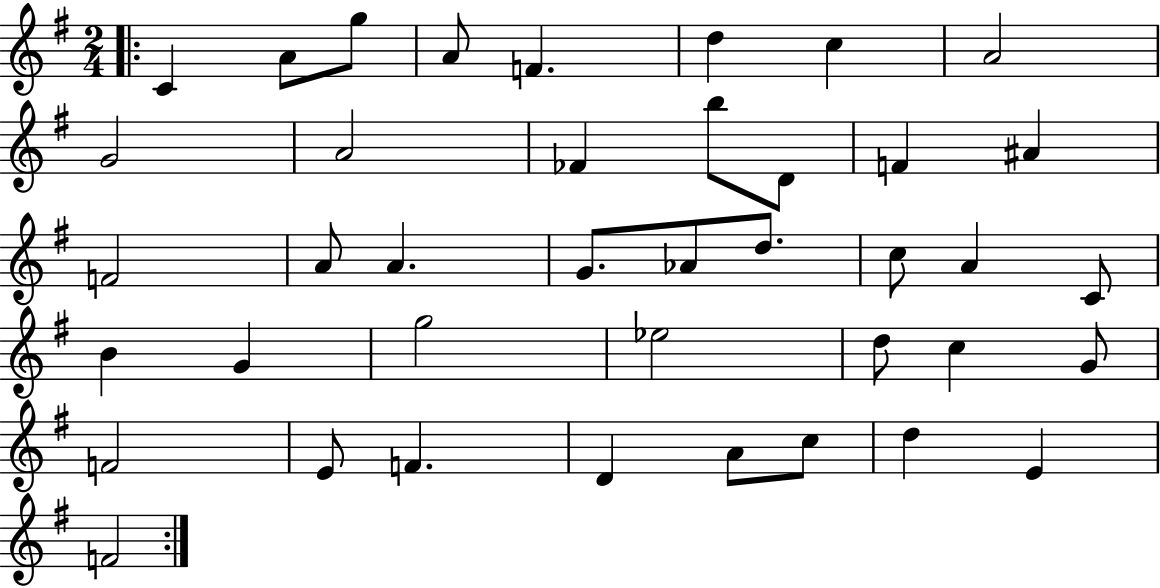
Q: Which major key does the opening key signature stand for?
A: G major